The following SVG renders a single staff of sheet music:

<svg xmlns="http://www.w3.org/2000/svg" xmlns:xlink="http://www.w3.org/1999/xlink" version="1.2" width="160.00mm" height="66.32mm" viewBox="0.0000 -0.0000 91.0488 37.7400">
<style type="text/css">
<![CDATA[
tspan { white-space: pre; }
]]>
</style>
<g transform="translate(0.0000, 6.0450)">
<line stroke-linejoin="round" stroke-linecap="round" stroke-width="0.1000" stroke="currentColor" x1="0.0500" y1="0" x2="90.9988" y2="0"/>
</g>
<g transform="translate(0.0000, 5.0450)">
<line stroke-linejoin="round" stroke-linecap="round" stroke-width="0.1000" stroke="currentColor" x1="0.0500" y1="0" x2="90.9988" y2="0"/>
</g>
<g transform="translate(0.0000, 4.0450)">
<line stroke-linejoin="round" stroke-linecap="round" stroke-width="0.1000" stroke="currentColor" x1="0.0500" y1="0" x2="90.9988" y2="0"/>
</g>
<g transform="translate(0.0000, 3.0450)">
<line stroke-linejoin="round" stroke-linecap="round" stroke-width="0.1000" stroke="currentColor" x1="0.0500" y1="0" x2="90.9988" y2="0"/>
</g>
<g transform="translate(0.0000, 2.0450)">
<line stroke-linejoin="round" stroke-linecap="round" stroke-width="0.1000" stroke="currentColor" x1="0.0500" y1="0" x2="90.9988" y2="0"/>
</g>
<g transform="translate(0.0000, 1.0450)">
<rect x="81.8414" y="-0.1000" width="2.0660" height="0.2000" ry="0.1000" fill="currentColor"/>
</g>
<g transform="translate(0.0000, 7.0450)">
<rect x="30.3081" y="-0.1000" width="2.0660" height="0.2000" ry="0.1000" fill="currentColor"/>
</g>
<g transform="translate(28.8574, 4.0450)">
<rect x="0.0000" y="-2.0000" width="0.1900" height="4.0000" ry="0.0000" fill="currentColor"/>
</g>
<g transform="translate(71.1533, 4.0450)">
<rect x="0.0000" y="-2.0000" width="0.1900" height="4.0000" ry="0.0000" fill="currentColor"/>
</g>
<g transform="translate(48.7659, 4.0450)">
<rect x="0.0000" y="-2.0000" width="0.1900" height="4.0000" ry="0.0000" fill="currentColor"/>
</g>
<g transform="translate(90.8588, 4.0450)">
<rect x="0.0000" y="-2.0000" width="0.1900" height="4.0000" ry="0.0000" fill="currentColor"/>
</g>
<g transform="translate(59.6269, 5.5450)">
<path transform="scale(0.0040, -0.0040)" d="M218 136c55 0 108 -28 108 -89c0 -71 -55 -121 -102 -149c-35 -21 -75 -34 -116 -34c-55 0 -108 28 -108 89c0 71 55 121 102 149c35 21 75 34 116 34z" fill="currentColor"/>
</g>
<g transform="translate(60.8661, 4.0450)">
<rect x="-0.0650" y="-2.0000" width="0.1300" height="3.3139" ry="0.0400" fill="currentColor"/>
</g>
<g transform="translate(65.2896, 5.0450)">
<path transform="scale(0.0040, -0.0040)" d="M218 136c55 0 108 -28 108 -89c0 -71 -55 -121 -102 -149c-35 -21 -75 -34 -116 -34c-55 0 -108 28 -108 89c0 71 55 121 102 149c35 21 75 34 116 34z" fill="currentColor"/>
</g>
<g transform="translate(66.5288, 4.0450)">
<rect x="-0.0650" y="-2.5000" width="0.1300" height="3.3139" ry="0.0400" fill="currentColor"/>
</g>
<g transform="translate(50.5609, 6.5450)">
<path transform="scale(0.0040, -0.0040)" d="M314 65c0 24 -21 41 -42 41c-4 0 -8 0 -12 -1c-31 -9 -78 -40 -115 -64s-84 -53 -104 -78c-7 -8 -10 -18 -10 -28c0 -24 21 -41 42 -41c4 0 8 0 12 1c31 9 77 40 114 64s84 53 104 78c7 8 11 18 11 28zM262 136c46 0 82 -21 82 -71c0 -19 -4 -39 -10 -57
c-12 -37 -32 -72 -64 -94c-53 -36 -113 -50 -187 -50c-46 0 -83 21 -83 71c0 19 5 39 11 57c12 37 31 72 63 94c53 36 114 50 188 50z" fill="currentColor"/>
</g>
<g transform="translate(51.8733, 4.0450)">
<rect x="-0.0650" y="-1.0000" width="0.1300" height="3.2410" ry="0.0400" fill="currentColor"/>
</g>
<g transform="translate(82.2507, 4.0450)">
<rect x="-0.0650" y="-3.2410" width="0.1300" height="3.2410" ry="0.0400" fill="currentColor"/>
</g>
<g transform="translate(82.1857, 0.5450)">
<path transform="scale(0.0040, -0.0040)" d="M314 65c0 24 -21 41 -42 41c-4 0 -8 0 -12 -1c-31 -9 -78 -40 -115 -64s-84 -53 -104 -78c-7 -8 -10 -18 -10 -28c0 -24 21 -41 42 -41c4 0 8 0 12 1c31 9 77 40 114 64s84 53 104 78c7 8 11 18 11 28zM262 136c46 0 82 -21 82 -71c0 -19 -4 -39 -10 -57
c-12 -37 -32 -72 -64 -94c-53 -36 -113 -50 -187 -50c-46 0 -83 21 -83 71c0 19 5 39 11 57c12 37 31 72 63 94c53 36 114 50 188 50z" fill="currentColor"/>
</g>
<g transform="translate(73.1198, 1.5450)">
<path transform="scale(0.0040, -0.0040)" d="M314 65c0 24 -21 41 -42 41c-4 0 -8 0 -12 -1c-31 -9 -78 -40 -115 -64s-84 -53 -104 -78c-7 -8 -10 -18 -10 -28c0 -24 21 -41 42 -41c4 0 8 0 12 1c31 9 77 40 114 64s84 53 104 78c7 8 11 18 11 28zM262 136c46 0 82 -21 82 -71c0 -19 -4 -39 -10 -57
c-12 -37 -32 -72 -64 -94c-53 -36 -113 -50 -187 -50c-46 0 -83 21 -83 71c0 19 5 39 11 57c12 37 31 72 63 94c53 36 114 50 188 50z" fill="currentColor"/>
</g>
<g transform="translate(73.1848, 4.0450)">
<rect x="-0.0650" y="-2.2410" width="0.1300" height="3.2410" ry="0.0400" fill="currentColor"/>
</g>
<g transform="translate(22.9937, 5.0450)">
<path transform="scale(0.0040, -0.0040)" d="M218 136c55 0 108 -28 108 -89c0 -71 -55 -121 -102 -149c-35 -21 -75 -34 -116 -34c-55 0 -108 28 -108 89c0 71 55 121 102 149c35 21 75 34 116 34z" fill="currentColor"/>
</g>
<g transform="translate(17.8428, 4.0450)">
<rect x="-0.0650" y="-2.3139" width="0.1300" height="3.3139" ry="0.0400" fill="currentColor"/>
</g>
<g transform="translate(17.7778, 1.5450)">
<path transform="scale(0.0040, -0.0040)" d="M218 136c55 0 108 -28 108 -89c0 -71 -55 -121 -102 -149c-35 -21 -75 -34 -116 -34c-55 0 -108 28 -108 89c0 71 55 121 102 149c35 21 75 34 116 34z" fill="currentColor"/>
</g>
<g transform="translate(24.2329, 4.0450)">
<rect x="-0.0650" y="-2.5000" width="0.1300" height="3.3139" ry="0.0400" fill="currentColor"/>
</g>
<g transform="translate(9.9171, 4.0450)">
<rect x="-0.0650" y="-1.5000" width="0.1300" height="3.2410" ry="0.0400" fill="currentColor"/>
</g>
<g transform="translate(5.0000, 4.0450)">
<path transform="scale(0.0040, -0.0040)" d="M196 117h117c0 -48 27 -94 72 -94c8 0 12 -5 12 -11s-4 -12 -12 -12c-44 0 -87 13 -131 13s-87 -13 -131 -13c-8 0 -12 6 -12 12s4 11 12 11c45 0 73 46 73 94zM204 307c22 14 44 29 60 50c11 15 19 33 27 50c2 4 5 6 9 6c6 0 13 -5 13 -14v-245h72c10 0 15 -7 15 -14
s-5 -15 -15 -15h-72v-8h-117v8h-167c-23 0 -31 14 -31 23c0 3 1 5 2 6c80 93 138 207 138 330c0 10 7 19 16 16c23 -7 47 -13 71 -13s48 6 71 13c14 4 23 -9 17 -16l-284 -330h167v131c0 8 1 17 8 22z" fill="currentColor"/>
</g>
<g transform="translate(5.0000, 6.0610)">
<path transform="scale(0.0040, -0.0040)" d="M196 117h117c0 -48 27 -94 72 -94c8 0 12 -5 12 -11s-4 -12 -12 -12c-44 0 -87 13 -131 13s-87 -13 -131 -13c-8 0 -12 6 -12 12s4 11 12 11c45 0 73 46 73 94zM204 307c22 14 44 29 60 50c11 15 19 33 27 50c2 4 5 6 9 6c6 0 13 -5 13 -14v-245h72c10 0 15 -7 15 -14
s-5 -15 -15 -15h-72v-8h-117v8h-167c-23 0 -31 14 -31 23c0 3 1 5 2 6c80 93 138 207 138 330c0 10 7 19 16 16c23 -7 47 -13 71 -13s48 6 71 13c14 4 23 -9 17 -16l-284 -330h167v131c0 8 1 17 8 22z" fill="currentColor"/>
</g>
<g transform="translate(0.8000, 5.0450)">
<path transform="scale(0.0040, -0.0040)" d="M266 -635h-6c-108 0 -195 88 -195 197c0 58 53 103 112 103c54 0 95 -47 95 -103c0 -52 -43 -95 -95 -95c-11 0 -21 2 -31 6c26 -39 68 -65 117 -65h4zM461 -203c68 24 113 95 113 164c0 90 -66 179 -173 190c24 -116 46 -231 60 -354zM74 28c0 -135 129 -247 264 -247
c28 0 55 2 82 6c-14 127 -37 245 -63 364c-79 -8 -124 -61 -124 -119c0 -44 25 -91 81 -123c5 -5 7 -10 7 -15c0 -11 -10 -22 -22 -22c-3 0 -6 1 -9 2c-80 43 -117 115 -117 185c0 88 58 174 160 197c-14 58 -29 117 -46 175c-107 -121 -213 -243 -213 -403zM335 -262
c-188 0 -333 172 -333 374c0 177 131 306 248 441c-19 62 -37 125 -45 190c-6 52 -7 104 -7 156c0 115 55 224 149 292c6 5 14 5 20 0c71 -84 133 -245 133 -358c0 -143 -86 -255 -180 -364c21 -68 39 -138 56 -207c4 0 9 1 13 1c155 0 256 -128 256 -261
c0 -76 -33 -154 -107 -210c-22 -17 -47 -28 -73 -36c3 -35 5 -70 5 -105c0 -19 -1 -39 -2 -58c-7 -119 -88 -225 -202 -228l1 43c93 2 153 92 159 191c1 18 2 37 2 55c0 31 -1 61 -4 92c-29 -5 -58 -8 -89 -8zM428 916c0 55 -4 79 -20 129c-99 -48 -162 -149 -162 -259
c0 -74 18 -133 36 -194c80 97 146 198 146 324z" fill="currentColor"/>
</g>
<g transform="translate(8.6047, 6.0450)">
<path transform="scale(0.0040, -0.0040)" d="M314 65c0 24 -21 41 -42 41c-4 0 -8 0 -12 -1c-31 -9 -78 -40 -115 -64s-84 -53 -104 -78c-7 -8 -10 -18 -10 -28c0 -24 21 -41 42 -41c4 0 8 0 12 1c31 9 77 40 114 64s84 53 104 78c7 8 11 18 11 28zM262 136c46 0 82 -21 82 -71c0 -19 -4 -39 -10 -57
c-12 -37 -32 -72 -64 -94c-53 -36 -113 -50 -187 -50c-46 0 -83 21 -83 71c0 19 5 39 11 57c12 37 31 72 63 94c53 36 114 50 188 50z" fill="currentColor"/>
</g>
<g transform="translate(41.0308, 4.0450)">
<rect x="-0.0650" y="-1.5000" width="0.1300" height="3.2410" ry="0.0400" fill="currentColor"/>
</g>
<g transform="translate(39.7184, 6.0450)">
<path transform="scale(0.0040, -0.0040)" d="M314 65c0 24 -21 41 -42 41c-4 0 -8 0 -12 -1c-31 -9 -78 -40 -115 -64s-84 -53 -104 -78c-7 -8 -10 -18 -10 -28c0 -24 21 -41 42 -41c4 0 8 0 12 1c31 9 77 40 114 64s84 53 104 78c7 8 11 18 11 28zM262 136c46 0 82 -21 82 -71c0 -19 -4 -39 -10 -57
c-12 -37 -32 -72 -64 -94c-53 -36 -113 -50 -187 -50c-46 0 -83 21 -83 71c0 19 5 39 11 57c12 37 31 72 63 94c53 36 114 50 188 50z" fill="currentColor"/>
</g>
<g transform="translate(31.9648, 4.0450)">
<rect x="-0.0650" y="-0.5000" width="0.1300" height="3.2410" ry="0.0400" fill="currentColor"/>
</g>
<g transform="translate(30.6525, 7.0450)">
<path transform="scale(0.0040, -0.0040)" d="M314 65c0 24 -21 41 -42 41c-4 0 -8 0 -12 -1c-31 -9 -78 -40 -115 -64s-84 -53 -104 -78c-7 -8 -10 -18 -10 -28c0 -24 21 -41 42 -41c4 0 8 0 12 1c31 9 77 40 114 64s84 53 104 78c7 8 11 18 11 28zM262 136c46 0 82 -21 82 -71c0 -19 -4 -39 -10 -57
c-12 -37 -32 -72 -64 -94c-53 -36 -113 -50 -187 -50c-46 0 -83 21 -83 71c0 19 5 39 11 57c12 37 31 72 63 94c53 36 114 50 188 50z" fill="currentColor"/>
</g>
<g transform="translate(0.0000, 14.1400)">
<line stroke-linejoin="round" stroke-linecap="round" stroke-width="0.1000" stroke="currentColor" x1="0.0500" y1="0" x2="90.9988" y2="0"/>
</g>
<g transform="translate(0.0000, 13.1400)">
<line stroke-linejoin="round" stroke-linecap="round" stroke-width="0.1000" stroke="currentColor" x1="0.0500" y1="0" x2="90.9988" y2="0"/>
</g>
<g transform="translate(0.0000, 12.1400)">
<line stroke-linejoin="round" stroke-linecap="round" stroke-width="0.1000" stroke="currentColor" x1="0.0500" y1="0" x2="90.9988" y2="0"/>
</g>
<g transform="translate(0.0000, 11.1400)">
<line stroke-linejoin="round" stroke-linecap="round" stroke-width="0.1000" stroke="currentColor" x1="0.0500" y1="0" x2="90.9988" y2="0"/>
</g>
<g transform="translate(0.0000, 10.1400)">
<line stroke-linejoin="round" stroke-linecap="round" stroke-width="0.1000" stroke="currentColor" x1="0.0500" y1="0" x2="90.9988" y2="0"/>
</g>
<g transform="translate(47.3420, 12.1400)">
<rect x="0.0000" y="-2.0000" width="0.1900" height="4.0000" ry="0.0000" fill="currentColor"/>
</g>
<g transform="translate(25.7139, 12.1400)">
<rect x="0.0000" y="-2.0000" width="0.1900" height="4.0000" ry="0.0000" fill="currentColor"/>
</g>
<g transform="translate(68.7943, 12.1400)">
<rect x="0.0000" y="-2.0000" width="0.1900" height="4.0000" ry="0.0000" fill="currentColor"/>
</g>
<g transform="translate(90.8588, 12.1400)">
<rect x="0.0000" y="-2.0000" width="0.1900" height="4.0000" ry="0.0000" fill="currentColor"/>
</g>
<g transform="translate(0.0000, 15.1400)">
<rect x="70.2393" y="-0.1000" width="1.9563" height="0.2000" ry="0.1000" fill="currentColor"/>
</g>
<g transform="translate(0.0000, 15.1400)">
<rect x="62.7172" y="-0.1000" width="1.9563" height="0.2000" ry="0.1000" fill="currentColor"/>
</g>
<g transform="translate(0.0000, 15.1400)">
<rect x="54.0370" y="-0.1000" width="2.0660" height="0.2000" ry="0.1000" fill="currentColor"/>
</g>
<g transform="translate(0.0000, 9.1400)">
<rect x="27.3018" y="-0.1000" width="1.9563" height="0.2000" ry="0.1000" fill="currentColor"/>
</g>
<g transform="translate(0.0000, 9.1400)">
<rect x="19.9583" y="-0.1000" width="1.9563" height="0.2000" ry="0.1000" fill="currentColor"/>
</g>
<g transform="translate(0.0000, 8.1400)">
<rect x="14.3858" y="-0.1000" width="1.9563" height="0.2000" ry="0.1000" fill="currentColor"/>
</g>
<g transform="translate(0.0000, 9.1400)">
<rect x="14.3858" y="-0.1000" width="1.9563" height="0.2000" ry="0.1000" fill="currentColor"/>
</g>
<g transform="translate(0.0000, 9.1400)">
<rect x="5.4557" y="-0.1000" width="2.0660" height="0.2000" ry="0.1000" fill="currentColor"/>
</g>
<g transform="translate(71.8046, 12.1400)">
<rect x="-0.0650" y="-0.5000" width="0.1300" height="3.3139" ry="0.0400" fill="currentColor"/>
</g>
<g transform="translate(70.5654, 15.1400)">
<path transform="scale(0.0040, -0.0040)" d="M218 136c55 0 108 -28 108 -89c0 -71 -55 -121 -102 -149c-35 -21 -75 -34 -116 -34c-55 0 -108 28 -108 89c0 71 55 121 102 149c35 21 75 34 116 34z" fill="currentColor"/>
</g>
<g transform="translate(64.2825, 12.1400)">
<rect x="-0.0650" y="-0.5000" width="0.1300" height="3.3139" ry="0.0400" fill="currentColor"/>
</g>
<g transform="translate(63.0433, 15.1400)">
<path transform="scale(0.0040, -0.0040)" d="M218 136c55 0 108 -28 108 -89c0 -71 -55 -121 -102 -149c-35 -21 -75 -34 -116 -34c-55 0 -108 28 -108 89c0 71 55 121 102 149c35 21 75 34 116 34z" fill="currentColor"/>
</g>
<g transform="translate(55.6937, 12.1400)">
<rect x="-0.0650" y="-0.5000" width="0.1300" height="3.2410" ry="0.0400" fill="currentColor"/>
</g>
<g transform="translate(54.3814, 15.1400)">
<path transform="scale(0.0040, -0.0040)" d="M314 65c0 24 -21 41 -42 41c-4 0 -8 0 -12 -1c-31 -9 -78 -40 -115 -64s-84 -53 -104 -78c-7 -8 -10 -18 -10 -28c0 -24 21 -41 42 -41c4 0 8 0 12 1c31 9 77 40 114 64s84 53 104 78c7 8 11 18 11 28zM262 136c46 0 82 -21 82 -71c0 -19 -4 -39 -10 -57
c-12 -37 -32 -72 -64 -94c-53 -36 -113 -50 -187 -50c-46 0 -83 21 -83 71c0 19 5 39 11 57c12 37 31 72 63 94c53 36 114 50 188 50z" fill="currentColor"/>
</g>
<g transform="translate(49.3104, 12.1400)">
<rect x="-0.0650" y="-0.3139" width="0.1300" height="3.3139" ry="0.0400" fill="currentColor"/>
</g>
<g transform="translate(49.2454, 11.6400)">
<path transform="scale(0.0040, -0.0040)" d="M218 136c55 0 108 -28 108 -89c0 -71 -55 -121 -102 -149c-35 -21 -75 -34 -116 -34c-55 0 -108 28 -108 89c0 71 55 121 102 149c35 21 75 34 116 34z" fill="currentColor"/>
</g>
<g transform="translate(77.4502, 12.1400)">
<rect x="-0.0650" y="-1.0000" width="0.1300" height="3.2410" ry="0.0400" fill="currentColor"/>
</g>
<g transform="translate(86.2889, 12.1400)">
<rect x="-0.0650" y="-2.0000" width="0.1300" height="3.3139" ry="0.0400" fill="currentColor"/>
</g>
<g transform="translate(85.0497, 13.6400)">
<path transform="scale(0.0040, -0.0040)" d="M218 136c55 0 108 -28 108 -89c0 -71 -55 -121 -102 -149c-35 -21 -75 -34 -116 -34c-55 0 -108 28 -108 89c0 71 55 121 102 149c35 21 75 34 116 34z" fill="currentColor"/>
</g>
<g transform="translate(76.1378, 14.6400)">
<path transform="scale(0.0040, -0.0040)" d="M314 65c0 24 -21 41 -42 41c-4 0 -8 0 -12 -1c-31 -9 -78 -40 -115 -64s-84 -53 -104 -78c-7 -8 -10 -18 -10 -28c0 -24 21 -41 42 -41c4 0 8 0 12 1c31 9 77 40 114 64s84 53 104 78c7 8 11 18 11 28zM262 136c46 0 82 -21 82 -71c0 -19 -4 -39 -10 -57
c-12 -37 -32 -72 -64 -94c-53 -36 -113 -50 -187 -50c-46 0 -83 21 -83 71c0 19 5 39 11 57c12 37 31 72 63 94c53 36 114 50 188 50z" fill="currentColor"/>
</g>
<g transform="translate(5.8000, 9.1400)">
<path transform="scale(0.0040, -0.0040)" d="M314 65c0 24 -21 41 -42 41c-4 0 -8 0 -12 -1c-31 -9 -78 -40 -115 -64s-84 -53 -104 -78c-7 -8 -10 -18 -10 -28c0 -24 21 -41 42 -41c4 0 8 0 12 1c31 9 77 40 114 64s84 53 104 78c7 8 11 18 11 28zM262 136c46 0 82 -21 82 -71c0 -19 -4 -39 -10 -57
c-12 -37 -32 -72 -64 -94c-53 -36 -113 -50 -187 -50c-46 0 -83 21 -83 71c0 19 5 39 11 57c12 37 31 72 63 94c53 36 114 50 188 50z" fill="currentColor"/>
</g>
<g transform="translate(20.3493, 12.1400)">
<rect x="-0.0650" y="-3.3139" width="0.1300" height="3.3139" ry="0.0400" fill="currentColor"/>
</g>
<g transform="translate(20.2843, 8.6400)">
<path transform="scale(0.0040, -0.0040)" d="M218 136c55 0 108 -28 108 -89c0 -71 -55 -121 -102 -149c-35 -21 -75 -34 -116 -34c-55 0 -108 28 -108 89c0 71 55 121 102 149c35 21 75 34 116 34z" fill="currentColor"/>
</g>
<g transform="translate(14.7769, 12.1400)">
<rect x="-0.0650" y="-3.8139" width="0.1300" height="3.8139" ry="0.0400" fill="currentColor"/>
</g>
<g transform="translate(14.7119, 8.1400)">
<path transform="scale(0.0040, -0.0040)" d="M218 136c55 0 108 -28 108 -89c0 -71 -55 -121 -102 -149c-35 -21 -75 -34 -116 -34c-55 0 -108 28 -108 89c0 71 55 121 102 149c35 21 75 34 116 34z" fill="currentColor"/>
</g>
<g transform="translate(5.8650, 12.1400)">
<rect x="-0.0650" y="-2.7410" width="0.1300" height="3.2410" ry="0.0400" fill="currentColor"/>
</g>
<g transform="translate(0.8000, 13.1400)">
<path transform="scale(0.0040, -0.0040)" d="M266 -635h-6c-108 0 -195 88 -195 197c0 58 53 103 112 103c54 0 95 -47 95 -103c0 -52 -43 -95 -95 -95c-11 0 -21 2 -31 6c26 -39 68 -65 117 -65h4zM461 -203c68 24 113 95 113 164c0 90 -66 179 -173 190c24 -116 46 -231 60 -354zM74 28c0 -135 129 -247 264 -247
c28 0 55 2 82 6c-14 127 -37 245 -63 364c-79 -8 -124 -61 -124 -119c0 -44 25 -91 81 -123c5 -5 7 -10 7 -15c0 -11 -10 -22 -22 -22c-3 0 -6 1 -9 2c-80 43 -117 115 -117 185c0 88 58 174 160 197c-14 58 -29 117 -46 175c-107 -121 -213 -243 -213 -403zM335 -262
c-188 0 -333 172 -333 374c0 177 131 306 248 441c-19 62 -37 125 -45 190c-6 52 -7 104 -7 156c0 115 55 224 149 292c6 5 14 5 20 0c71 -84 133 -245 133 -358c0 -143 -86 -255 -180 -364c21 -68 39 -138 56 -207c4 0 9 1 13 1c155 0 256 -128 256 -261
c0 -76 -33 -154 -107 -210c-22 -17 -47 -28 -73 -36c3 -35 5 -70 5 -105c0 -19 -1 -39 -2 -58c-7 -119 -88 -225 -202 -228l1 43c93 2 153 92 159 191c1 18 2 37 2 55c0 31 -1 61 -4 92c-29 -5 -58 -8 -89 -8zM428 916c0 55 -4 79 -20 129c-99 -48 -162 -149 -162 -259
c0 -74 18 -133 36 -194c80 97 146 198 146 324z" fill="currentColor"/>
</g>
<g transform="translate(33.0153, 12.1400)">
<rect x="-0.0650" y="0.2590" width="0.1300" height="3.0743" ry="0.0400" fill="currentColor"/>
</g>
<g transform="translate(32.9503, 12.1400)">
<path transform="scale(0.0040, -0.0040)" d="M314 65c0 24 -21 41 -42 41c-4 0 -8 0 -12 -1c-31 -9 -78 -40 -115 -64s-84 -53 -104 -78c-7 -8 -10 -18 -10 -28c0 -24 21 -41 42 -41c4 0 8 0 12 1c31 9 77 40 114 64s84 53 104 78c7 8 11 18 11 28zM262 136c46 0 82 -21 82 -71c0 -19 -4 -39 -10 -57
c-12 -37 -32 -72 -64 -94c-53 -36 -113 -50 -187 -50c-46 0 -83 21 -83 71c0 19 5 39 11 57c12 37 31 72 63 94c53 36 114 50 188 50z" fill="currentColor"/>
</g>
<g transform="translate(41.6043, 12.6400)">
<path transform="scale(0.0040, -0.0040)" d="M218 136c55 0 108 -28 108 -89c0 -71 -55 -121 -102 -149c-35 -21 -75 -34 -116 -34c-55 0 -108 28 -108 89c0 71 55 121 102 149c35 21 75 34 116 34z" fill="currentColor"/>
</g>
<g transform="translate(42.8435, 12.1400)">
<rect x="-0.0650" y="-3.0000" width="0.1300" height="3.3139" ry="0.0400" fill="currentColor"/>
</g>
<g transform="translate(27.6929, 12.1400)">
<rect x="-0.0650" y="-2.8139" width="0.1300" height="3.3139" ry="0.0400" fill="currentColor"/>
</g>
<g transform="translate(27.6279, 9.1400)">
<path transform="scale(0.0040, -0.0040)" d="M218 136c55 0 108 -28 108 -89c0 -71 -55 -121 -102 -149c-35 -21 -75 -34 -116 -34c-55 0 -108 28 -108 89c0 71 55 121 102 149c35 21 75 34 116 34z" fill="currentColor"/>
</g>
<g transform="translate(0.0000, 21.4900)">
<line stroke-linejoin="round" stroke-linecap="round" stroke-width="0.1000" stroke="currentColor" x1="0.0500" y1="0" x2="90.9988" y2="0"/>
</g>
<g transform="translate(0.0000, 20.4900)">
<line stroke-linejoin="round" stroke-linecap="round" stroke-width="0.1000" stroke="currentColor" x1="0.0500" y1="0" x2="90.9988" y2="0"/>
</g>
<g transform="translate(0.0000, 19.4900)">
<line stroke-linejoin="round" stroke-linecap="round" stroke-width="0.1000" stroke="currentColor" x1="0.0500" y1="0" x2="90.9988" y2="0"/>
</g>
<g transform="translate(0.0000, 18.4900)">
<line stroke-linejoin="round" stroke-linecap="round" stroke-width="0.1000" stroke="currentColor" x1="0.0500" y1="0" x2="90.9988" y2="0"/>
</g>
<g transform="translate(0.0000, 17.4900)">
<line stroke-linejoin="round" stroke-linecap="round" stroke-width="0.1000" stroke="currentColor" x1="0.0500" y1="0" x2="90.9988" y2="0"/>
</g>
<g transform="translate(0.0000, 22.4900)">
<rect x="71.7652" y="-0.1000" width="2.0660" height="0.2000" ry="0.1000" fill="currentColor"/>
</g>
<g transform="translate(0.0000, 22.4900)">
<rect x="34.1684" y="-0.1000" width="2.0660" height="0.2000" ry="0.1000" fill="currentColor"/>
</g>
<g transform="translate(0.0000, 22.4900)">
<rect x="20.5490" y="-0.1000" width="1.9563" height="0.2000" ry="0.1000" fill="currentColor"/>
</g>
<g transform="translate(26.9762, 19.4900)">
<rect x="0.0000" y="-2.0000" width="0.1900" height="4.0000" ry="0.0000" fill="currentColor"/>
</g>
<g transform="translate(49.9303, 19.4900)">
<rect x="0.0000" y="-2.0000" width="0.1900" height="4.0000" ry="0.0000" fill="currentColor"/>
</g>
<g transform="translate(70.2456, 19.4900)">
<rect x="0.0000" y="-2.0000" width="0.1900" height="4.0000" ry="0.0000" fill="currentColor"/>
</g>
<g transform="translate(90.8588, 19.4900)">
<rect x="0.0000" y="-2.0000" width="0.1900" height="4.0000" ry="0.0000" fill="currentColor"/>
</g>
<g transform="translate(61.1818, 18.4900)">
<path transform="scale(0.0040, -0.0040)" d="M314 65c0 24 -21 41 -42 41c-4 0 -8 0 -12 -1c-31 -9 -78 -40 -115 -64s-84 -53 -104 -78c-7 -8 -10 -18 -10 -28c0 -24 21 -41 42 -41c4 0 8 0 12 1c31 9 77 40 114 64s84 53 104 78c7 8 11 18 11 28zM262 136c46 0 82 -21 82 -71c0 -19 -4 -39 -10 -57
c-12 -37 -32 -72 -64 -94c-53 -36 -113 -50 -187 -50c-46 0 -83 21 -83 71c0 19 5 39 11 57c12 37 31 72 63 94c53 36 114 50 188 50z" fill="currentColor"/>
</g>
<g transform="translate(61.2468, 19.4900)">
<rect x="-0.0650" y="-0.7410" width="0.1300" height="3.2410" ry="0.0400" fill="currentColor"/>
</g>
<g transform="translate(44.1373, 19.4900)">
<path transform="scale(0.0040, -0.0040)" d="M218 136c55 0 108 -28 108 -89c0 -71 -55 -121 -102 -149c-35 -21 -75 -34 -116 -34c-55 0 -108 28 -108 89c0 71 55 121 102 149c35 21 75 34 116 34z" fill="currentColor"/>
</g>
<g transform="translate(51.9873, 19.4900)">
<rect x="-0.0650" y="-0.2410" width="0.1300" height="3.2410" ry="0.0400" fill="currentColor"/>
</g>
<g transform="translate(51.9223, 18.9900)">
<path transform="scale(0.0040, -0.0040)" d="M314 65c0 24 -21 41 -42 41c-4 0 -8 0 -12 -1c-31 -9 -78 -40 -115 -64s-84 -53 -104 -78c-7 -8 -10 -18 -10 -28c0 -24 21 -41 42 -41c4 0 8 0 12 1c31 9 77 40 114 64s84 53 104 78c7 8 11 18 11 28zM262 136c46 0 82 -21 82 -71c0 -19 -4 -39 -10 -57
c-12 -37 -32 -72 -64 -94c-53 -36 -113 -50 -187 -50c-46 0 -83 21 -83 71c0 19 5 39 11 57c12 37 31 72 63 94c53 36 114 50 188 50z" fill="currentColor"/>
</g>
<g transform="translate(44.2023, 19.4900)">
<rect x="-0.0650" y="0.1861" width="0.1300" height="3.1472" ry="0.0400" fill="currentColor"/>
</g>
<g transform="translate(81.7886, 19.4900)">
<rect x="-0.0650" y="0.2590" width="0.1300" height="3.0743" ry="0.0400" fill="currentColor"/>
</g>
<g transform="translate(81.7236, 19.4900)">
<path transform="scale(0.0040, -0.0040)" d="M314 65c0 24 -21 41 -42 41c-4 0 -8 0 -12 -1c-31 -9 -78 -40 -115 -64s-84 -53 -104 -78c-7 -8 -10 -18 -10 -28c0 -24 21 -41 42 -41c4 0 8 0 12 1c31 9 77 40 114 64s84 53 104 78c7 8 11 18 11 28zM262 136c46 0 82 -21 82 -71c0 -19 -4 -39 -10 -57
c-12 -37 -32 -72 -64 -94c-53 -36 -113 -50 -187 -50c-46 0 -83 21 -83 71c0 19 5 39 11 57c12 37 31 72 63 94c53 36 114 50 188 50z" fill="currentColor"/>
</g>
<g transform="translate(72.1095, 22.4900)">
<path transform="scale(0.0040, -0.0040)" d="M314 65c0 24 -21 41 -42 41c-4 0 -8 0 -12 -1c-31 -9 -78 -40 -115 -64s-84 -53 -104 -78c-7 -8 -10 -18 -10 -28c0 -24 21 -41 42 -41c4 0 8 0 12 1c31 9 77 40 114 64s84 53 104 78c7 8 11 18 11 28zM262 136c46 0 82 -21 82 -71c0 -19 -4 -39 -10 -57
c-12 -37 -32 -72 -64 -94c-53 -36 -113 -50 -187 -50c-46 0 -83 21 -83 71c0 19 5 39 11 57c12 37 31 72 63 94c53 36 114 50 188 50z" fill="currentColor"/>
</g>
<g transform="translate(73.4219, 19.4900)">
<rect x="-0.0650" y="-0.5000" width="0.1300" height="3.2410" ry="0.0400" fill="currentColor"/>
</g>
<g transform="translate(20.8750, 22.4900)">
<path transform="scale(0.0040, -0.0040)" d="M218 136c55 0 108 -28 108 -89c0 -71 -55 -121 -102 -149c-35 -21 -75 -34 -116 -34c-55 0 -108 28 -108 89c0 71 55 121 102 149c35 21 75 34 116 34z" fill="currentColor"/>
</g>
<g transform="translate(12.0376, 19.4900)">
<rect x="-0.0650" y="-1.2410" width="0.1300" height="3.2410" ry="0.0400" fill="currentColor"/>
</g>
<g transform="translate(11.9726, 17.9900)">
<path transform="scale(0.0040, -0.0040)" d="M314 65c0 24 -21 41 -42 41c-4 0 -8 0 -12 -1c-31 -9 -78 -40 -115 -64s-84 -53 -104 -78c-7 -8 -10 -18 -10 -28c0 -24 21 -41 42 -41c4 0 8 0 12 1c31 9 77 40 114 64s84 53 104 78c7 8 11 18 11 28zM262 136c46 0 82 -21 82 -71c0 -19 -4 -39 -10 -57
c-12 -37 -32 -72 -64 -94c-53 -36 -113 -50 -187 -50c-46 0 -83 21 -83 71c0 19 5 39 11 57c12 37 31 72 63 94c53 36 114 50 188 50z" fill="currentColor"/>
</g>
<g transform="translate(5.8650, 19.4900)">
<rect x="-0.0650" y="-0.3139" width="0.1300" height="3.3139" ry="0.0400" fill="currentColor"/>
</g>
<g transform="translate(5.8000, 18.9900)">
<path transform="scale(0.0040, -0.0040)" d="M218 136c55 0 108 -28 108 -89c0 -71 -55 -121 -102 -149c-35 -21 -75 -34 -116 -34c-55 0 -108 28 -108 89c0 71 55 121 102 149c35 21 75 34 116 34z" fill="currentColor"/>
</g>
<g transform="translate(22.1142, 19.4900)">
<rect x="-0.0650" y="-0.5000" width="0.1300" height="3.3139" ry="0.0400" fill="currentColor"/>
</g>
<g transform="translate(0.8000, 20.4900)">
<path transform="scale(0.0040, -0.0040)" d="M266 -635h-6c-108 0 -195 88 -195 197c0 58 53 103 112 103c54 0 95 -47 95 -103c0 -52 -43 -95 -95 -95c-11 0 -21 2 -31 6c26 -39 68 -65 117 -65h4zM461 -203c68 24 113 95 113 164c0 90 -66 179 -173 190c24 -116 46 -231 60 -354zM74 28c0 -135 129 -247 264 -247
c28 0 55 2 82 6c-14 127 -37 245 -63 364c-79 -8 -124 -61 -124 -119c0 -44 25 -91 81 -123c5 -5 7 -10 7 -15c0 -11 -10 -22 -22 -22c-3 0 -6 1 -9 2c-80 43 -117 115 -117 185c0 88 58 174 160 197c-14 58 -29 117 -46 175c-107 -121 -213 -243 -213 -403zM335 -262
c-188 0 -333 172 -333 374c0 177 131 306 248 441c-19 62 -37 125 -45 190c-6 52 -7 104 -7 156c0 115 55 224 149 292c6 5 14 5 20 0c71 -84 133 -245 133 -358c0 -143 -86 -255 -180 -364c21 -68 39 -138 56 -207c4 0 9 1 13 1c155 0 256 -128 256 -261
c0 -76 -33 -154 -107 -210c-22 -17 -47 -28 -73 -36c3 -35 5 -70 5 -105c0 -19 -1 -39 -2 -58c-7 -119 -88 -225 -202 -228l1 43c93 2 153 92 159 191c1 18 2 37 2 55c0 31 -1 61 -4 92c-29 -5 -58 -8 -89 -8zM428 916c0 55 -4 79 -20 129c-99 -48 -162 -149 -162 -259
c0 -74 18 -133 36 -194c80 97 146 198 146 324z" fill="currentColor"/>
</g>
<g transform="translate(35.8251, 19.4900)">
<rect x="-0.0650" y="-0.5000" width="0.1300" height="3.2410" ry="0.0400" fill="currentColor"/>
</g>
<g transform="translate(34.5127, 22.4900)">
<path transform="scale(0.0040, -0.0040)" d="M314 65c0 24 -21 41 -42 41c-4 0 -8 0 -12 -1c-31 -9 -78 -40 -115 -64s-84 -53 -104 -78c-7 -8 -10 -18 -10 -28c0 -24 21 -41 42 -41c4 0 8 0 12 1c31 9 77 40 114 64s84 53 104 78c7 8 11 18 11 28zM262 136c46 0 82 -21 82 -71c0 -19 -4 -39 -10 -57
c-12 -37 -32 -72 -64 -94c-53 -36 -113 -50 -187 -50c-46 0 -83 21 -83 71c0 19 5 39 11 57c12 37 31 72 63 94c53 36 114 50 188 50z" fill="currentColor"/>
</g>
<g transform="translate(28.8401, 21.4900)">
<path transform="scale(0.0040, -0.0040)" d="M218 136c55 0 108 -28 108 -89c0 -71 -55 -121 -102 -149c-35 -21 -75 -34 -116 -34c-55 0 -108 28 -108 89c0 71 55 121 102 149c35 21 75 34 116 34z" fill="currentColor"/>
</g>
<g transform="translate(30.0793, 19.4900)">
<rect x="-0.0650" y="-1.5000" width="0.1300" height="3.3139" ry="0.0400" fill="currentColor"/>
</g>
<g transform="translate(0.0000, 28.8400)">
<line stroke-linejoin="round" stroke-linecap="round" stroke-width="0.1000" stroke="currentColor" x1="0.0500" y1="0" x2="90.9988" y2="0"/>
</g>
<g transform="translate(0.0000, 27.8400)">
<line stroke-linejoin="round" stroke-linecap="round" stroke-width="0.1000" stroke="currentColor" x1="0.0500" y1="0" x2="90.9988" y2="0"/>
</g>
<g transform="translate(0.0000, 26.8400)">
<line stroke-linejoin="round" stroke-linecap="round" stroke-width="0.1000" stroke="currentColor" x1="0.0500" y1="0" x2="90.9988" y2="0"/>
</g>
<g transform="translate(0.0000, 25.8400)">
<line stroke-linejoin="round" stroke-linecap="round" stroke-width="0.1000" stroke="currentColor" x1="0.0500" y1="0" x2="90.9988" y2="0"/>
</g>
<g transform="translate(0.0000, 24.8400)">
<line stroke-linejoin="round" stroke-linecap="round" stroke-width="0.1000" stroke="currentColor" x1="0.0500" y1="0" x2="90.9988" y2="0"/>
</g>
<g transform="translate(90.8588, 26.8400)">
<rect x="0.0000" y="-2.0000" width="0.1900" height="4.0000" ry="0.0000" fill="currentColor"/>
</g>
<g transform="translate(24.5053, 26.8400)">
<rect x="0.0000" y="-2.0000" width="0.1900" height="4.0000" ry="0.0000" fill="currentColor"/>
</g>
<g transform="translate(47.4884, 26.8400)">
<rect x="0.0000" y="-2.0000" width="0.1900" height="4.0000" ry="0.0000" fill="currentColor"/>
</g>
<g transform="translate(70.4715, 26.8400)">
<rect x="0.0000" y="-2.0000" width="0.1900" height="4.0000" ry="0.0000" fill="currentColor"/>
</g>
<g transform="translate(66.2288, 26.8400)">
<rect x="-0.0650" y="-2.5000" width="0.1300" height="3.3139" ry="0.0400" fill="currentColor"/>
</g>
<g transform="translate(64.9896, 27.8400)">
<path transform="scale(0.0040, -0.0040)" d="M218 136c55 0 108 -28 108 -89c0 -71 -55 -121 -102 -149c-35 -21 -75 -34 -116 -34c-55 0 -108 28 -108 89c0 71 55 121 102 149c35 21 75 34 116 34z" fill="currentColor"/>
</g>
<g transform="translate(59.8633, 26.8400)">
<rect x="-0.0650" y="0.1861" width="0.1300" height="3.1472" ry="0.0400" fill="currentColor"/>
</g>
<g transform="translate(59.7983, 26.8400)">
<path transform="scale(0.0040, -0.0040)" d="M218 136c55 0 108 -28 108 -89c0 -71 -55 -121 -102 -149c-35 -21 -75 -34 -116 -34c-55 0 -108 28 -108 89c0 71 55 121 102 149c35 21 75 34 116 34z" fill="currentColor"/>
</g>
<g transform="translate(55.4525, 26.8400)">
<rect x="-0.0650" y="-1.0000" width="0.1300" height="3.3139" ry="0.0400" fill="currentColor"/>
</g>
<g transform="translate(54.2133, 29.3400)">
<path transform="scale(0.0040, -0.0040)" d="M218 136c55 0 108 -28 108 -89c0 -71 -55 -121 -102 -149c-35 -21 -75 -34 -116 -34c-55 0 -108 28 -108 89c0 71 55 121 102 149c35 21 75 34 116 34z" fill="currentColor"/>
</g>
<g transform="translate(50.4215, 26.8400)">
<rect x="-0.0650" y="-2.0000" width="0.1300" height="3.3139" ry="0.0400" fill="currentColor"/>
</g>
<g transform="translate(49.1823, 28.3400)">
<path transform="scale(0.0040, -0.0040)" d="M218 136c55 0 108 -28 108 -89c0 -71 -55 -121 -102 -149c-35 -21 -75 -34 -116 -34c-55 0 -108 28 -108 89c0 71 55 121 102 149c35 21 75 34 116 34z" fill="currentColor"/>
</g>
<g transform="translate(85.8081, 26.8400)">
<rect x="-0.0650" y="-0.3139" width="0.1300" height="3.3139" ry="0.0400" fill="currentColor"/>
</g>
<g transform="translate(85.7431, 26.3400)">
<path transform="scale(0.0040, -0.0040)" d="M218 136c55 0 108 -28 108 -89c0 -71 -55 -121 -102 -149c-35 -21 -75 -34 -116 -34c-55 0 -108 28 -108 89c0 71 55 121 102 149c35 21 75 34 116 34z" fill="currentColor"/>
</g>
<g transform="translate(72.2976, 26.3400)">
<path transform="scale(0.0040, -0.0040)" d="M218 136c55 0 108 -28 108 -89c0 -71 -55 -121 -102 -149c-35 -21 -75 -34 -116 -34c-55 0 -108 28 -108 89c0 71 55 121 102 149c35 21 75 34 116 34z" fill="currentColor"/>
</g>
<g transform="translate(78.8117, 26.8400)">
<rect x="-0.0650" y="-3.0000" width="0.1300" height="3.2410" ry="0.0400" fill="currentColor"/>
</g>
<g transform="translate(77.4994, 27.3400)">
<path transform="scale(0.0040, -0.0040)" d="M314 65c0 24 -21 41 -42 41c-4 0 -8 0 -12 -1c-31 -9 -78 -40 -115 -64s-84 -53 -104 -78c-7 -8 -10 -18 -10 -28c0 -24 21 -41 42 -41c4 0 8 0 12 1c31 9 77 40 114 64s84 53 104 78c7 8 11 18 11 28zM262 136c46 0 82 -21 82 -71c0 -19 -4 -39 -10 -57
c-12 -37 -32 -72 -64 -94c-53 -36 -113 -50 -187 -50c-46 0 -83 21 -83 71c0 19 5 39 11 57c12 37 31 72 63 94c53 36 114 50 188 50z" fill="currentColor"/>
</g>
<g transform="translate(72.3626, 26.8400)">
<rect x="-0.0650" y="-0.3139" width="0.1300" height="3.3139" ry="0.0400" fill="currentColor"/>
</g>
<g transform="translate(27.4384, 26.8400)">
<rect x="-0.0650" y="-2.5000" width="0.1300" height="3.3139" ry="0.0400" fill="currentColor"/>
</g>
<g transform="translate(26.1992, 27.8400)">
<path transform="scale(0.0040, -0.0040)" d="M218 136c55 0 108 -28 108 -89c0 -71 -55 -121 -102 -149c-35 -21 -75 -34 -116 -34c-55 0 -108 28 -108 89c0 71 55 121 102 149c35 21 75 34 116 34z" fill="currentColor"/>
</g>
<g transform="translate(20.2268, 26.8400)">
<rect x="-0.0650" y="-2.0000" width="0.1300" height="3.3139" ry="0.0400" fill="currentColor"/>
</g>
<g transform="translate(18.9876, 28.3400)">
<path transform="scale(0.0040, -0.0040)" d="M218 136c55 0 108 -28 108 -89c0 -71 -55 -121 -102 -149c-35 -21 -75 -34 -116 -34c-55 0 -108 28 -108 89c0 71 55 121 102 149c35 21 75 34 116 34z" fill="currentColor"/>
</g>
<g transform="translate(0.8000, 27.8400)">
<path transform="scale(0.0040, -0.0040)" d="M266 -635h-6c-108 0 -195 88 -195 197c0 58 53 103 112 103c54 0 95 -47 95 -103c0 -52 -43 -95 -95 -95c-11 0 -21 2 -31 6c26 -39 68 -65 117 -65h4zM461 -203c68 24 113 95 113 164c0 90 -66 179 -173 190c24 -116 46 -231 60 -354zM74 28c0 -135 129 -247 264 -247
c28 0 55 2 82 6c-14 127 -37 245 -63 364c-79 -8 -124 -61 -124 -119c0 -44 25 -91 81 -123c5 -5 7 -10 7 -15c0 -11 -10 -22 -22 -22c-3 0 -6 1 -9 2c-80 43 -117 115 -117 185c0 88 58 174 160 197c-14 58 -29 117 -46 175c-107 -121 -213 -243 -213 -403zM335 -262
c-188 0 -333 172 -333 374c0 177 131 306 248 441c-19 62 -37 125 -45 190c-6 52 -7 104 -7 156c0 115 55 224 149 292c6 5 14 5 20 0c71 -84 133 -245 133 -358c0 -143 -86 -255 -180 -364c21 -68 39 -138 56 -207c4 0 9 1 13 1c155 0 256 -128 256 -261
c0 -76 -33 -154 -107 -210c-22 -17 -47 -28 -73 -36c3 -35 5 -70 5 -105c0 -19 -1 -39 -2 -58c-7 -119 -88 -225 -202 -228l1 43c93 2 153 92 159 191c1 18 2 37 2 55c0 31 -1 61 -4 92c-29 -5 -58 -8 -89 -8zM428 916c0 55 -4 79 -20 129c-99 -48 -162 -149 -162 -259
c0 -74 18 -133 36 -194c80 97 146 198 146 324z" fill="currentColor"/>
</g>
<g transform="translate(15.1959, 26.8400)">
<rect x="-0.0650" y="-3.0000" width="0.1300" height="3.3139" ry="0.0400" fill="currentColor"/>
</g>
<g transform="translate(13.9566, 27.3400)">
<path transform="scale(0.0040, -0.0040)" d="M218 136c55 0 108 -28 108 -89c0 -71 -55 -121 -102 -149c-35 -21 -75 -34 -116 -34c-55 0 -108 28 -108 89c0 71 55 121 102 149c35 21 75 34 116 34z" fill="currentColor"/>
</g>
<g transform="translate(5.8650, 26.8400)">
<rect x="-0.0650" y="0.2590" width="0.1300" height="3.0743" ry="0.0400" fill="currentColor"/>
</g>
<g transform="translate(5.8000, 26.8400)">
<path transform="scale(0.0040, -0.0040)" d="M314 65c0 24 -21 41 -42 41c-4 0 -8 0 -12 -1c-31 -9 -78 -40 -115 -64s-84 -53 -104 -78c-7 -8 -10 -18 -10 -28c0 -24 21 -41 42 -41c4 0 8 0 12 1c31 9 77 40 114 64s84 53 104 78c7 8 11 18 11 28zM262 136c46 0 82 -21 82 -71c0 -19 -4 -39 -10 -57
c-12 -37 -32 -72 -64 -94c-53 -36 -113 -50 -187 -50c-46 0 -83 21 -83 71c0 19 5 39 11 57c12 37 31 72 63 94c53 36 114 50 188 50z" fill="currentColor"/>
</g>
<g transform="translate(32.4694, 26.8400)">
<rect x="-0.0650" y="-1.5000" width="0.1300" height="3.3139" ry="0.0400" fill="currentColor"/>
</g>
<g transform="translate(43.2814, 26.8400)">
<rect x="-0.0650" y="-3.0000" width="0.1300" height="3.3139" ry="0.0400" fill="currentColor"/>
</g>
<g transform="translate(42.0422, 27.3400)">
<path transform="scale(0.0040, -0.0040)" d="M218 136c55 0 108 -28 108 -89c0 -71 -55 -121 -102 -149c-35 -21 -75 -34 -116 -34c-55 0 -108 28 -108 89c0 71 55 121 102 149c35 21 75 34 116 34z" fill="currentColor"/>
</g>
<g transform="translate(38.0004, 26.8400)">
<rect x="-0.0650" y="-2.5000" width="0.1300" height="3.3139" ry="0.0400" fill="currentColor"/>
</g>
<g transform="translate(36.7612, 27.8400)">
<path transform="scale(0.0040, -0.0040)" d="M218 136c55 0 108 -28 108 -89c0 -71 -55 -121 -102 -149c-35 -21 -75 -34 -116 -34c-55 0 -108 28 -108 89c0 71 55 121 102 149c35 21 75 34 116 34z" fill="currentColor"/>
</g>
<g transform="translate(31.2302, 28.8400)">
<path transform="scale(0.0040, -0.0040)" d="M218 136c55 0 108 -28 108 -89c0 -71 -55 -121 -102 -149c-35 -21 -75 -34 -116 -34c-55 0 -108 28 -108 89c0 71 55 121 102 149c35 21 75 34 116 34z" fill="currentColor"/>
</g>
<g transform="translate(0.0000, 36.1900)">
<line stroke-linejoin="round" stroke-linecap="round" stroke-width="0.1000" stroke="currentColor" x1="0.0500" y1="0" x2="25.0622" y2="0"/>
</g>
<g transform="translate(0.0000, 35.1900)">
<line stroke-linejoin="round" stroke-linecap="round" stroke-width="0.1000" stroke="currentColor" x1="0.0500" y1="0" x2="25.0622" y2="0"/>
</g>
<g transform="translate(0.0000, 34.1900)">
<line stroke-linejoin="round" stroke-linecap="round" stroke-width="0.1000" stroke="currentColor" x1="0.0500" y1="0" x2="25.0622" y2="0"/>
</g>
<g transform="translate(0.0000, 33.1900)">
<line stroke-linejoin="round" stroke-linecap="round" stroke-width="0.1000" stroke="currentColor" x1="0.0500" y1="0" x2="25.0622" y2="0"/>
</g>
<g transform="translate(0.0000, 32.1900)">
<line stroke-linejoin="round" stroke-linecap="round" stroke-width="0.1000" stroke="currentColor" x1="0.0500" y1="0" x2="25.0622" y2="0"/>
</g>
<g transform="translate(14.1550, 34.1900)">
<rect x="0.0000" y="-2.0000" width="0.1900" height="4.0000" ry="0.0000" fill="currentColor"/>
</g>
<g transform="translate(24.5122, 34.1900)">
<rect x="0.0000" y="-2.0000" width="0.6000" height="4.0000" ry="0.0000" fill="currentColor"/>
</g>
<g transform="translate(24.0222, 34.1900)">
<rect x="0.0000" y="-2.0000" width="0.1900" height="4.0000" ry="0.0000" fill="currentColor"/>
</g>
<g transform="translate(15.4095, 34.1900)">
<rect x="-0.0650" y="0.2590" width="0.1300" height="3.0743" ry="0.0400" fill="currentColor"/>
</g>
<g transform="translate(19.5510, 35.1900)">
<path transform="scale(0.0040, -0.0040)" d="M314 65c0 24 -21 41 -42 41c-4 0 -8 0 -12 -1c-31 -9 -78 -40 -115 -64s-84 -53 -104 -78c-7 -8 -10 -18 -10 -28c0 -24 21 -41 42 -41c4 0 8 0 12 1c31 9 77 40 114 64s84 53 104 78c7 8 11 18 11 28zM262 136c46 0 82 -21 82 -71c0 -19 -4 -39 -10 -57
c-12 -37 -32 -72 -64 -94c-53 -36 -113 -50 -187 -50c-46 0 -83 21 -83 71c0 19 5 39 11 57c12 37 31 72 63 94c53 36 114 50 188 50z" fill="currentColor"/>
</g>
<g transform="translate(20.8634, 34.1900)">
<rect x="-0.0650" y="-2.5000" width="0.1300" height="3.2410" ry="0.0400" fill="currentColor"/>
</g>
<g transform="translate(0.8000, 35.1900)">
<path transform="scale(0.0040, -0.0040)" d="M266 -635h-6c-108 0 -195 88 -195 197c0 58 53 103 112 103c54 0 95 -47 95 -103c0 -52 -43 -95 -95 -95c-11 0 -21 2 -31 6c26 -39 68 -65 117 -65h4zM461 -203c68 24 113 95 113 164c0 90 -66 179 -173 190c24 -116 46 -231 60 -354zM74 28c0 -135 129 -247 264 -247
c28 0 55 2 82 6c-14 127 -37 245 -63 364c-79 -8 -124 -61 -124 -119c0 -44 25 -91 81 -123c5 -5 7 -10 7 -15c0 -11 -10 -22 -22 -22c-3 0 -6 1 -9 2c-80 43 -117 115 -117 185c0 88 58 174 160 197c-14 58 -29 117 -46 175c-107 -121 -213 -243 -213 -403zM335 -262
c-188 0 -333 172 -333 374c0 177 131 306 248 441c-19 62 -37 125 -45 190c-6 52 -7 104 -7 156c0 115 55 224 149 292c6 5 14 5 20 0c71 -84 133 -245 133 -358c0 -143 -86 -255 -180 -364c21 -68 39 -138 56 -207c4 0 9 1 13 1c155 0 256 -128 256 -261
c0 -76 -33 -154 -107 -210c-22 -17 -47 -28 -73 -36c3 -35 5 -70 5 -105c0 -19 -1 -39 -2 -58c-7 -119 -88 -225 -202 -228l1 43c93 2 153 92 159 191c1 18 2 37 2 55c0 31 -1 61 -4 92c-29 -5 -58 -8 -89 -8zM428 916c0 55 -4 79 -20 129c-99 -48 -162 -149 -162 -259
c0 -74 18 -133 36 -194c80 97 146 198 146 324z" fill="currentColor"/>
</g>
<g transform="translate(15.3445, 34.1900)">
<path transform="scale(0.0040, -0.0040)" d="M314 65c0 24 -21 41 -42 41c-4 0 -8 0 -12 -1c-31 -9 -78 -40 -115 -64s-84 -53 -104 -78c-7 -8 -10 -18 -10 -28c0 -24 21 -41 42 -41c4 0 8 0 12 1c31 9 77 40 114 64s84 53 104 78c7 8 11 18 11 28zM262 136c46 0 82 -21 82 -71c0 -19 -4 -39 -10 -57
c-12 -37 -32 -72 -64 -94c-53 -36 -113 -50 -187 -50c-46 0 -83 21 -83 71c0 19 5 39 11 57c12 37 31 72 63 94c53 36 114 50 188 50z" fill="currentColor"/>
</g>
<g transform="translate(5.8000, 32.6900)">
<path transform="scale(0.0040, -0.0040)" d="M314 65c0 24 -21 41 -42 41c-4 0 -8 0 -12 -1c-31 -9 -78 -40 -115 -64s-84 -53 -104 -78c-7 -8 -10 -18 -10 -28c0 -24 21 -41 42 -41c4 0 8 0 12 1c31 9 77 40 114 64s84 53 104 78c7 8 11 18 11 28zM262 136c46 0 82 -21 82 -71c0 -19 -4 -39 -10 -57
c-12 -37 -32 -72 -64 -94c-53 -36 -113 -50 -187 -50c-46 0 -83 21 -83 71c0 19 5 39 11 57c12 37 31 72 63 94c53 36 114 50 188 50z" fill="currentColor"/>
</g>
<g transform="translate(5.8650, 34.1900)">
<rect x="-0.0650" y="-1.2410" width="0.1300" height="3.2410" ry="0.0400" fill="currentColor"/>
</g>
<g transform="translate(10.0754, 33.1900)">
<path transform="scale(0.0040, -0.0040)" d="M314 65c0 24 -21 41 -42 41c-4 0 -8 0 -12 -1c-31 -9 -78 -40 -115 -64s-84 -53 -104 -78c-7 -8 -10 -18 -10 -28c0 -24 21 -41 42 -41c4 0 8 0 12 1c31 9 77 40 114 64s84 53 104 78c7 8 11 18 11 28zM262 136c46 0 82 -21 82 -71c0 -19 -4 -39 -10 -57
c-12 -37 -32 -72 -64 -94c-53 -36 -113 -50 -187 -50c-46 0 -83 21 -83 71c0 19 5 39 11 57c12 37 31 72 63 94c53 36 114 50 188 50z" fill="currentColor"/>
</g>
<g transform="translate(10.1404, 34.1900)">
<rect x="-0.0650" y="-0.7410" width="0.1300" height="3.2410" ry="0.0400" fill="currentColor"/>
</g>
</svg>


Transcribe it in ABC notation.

X:1
T:
M:4/4
L:1/8
K:C
E4 g2 G2 | C4 E4 | D4 F2 G2 | g4 b4 |
a4 c'2 b2 | a2 B4 A2 | c2 C4 C2 | C2 D4 F2 |
c2 e4 C2 | E2 C4 B2 | c4 d4 | C4 B4 |
B4 A2 F2 | G2 E2 G2 A2 | F2 D2 B2 G2 | c2 A4 c2 |
e4 d4 | B4 G4 |]